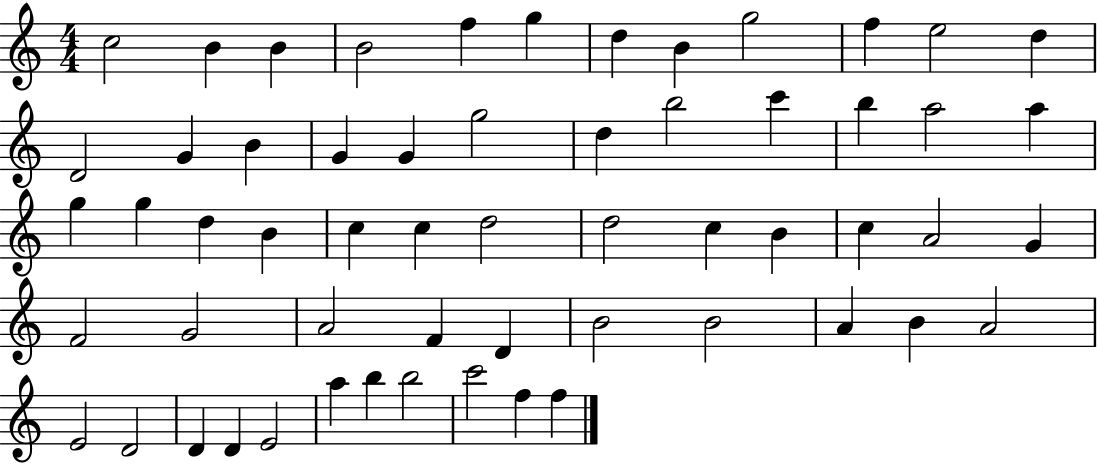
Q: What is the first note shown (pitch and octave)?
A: C5